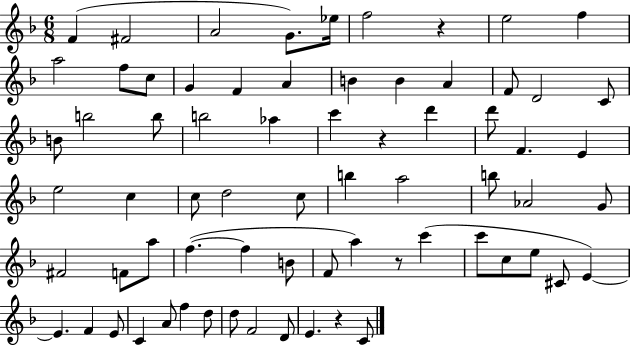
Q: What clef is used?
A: treble